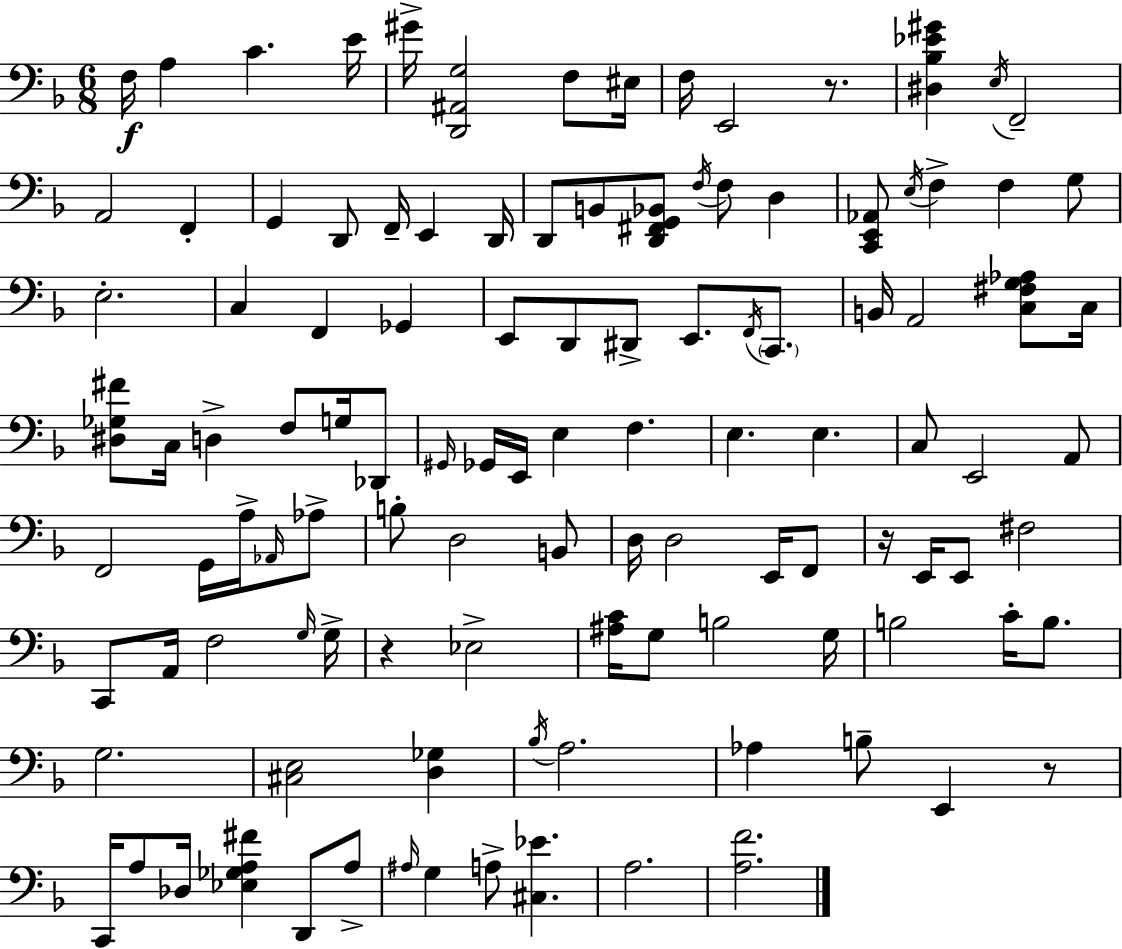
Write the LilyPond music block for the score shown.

{
  \clef bass
  \numericTimeSignature
  \time 6/8
  \key f \major
  f16\f a4 c'4. e'16 | gis'16-> <d, ais, g>2 f8 eis16 | f16 e,2 r8. | <dis bes ees' gis'>4 \acciaccatura { e16 } f,2-- | \break a,2 f,4-. | g,4 d,8 f,16-- e,4 d,16 | d,8 b,8 <d, fis, g, bes,>8 \acciaccatura { f16 } f8 d4 | <c, e, aes,>8 \acciaccatura { e16 } f4-> f4 g8 | \break e2.-. | c4 f,4 ges,4 | e,8 d,8 dis,8-> e,8. \acciaccatura { f,16 } \parenthesize c,8. | b,16 a,2 <c fis g aes>8 c16 | \break <dis ges fis'>8 c16 d4-> f8 g16 des,8 | \grace { gis,16 } ges,16 e,16 e4 f4. | e4. e4. | c8 e,2 a,8 | \break f,2 g,16 a16-> \grace { aes,16 } aes8-> | b8-. d2 b,8 | d16 d2 e,16 f,8 | r16 e,16 e,8 fis2 | \break c,8 a,16 f2 \grace { g16 } g16-> | r4 ees2-> | <ais c'>16 g8 b2 g16 | b2 c'16-. b8. | \break g2. | <cis e>2 <d ges>4 | \acciaccatura { bes16 } a2. | aes4 b8-- e,4 r8 | \break c,16 a8 des16 <ees ges a fis'>4 d,8 a8-> | \grace { ais16 } g4 a8-> <cis ees'>4. | a2. | <a f'>2. | \break \bar "|."
}